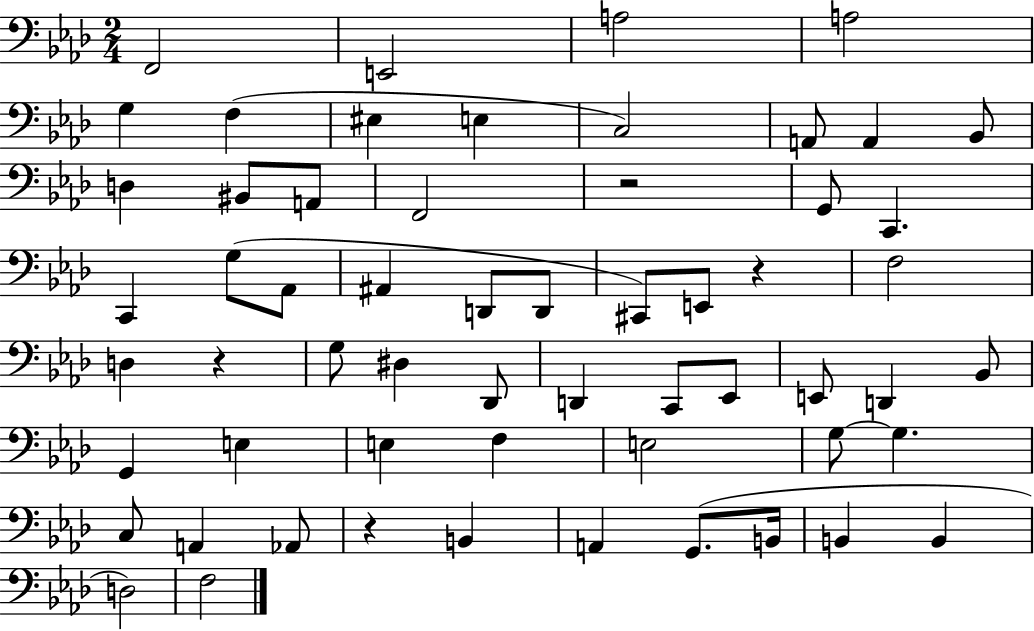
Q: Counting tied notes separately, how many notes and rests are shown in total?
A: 59